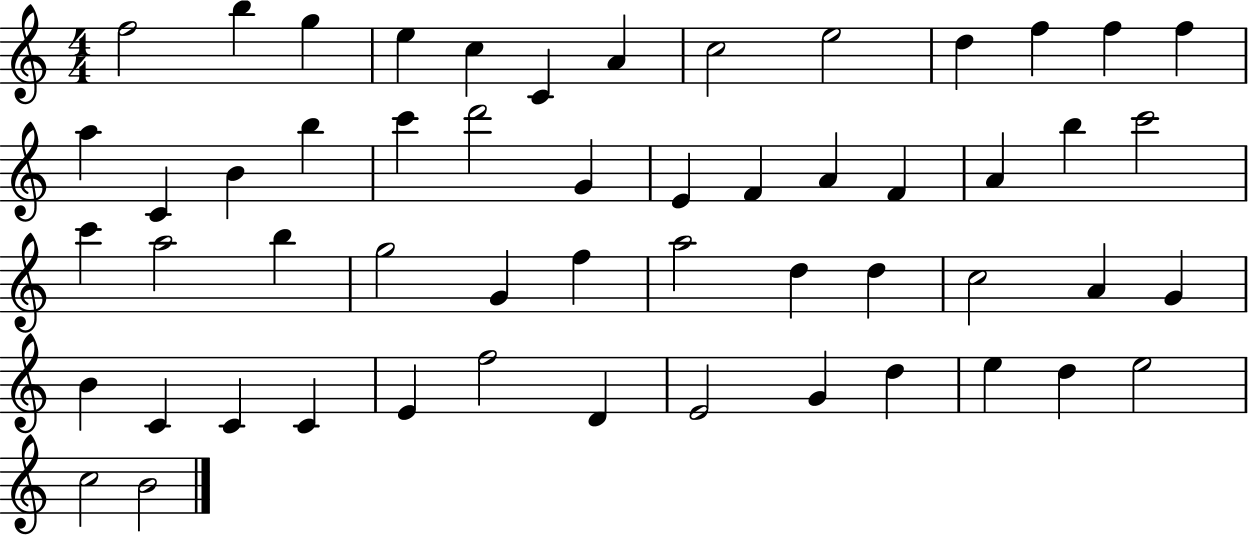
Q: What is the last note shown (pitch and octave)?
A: B4